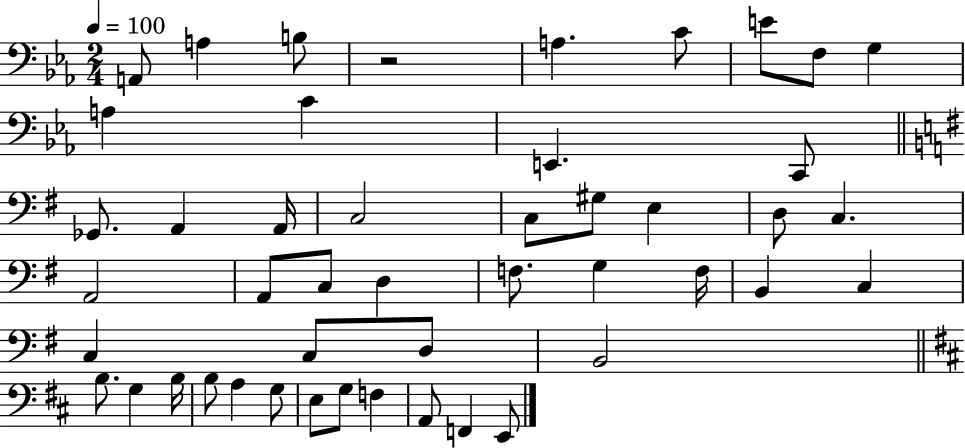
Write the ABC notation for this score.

X:1
T:
M:2/4
L:1/8
Q:1/4=100
K:Eb clef=bass
=A,, =A,2 =B, | z4 | =A,3 C | =E F, G,2 |
=A,2 C2 | =E,,3 C,, ||
K:Em clef=bass
_G,,3/2 A,,2 A,,/2 | C,4 | C, ^G, E,2 | D, C,3 |
A,,4 | A,, C, D,2 | =F,3/2 G,2 =F,/2 | B,,2 C,2 |
C,2 C, D, | B,,4 ||
K:Bm clef=bass
B,3/2 G,2 B,/2 | B, A,2 G, | E, G, =F,2 | A,, =F,,2 E,, |]